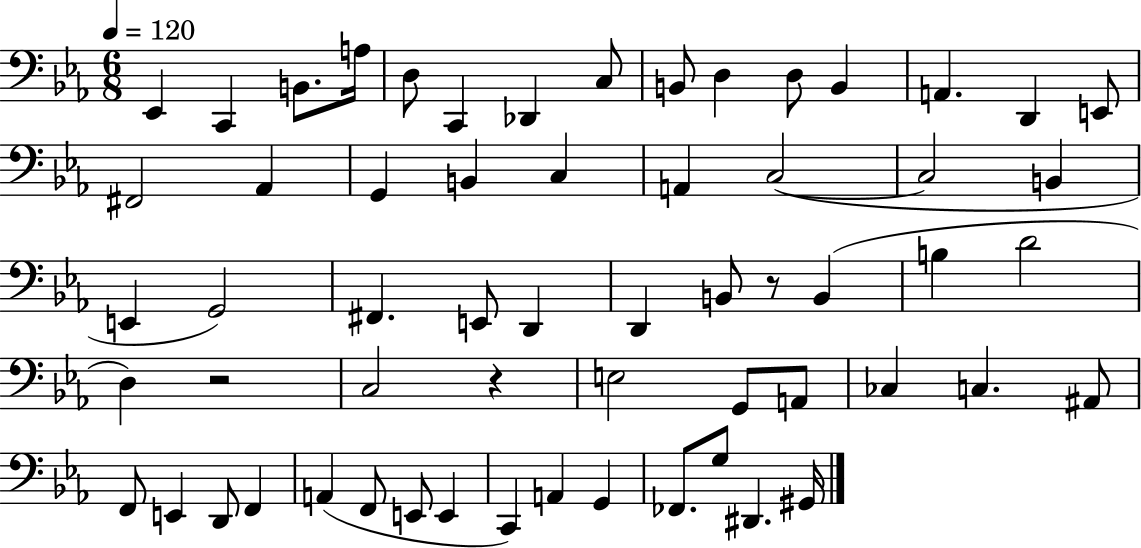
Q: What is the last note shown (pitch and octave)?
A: G#2